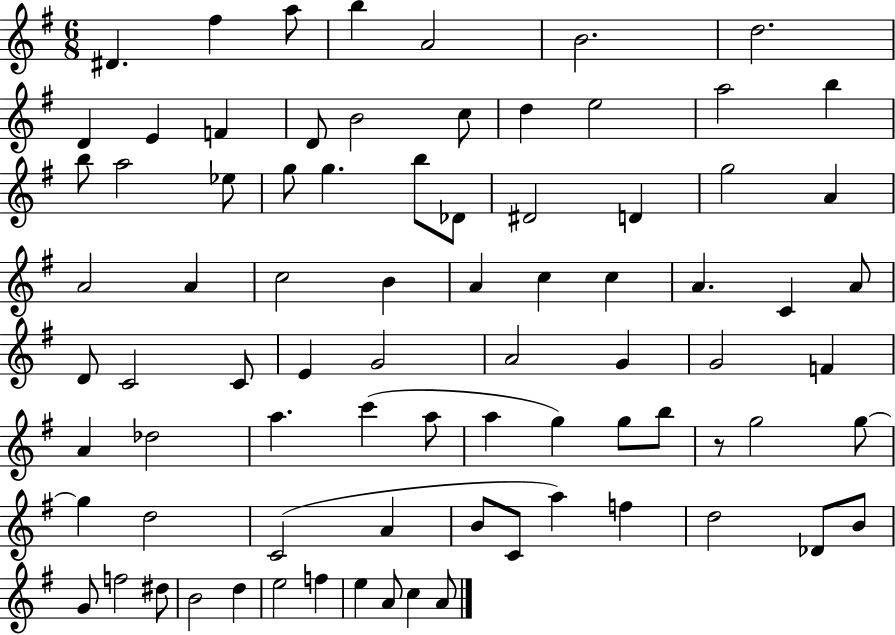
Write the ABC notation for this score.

X:1
T:
M:6/8
L:1/8
K:G
^D3 f2 a | b2 A4 | B6 | d6 |
D2 E2 =F2 | D B4 c | d2 e4 | a4 b2 |
b a4 _e | g g3 b _D | ^D4 =D2 | g4 A2 |
A4 A2 | c4 B2 | A2 c2 c2 | A3 C2 A |
D C4 C | E2 G4 | A4 G2 | G4 =F2 |
A2 _d4 | a3 (c'2 a | a2 g2) g b | z g4 g- |
g2 d4 | (C4 A2 | B C a2) =f2 | d4 _D B |
G =f4 ^d | B4 d2 | e4 =f2 | e2 A c2 A |]